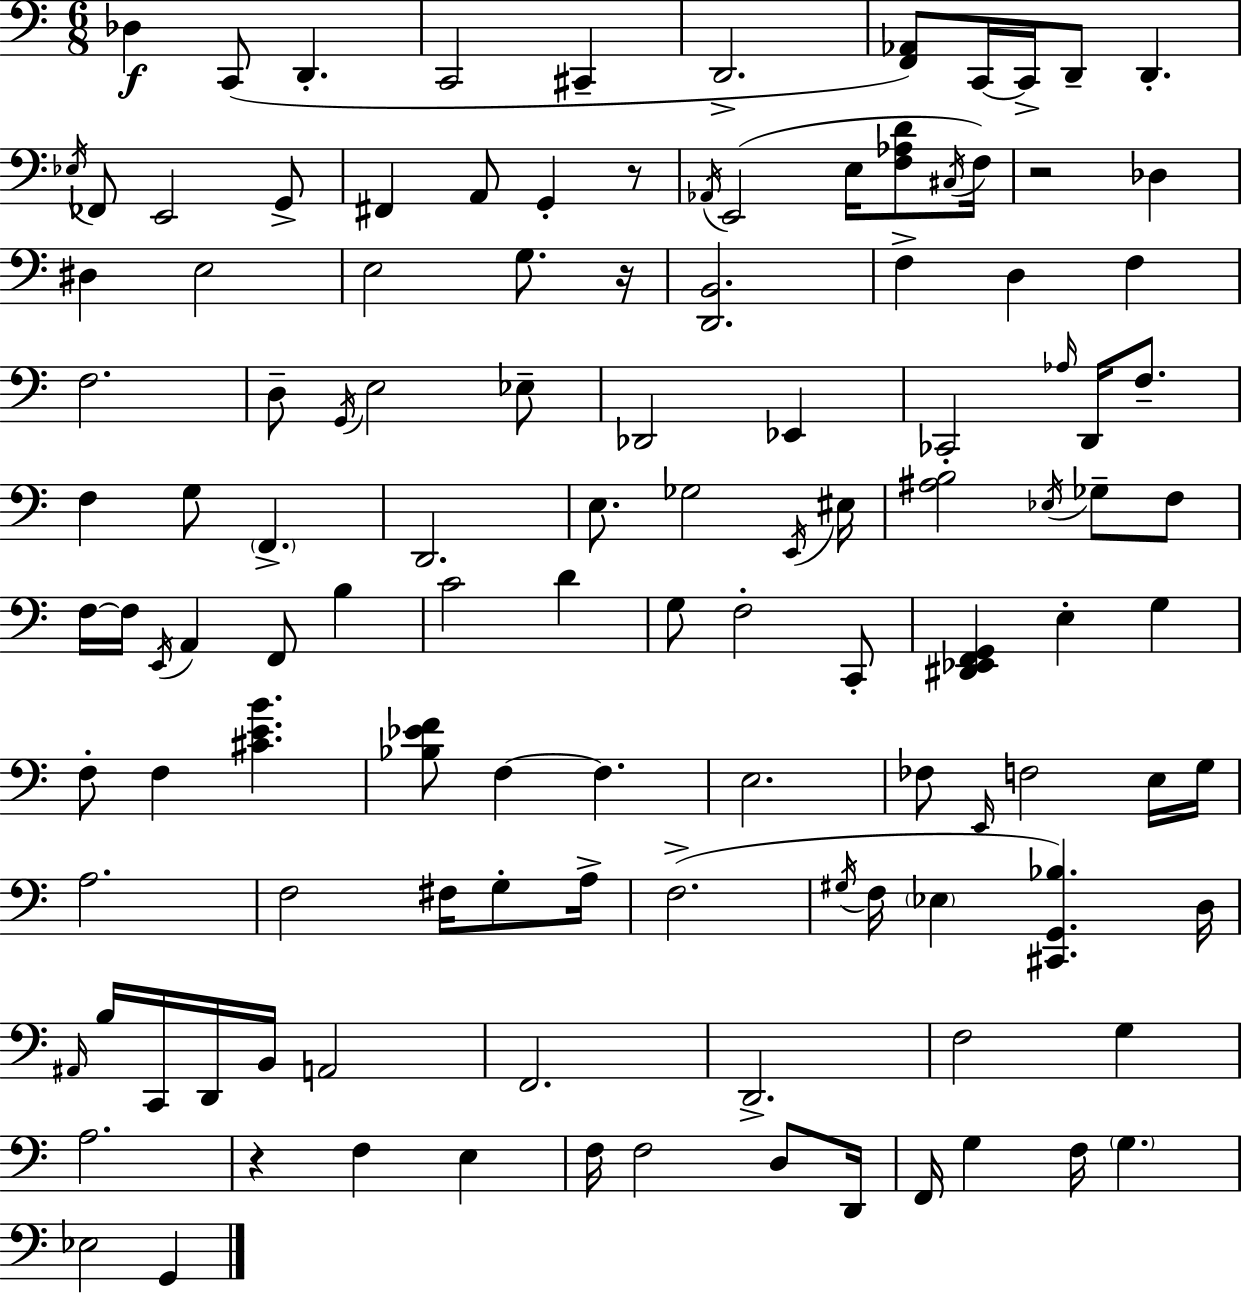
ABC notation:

X:1
T:
M:6/8
L:1/8
K:Am clef=bass
!f!_D,2 (C,, .=D,,3 | C,,4 !tenuto!^C,,2 | !accent!D,,6 | [F,,_A,,]) C,,/2- !accent!C,,/2 !tenuto!D,, .D,,3 |
{/_E,/2} _F,, =E,,4 !accent!G,, | ^F,,2 A,, .G,,2 z | {/_A,,/2} (E,,4 E,/2 [F,_A,D] {/^C,/2} F,/2) | z4 _D,2 |
^D,2 E,4 | E,4 G,3/2 z/2 | [D,,B,,]6 | !accent!F,2 D,2 F,2 |
F,6 | !tenuto!D, {/G,,/2} E,4 !tenuto!_E, | _D,,4 _E,,2 | ._C,,4 {_A,/2} D,,/2 !tenuto!F,3/2 |
F,2 G, !accent!F,,3 | D,,6 | E,3/2 _G,4 {/E,,/2} ^E,/2 | [^A,B,]4 {/_E,/2} !tenuto!_G, F, |
F,/2- F,/2 {/E,,/2} A,,2 F,, B,2 | C4 D2 | G, .F,4 .C,, | [^D,,_E,,F,,G,,]2 .=E,2 G,2 |
.F, F,2 [^CEB]3 | [_B,_EF] F,2- F,3 | E,6 | _F, {E,,/2} =F,4 E,/2 G,/2 |
A,6 | F,4 ^F,/2 .G, !accent!A,/2 | (!accent!F,6 | {/^G,/2} F,/2 _E,2 [^C,,=G,,_B,]3) D,/2 |
{^A,,/2} B,/2 C,,/2 D,,/2 B,,/2 =A,,4 | F,,6 | !accent!D,,6 | F,4 G,2 |
A,6 | z2 F,2 E,2 | F,/2 F,4 D, D,,/2 | F,,/2 G,2 F,/2 G,3 |
_E,4 G,,2 |]